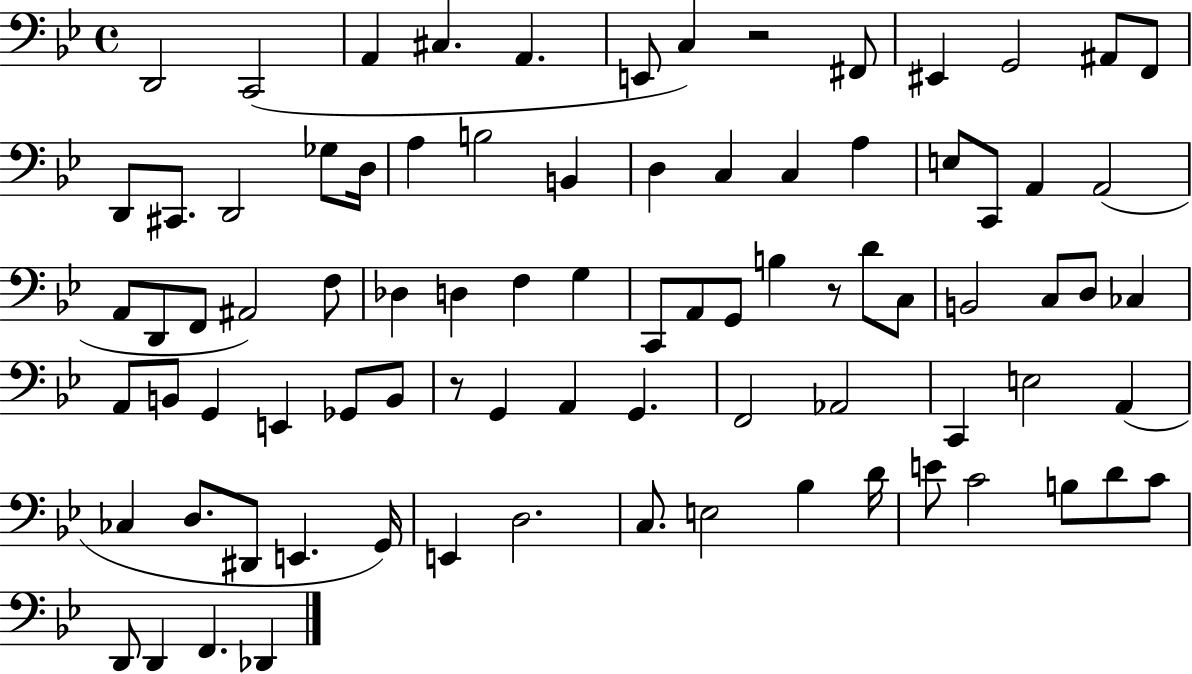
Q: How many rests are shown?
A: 3